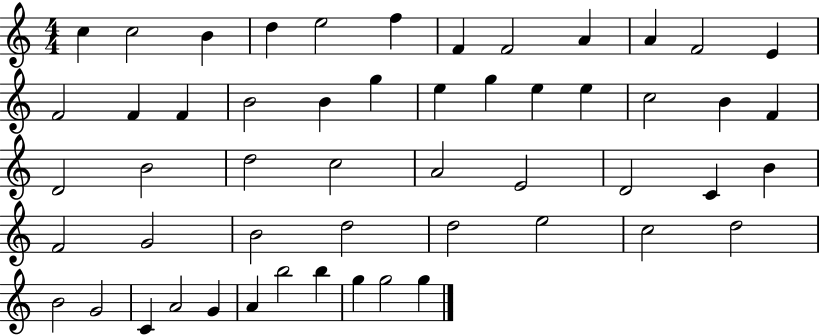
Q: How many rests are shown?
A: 0